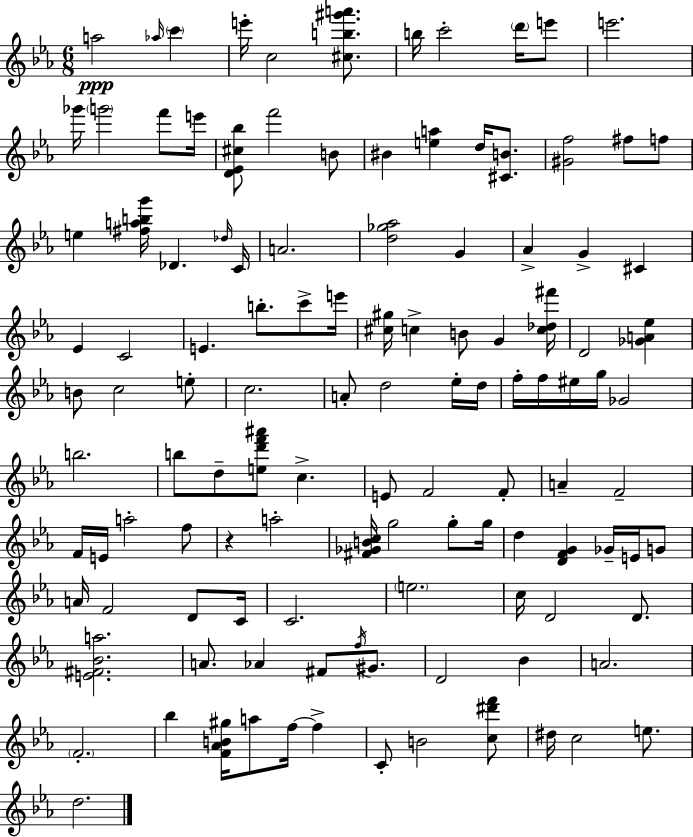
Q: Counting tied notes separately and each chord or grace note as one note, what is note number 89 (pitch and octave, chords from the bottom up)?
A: D4